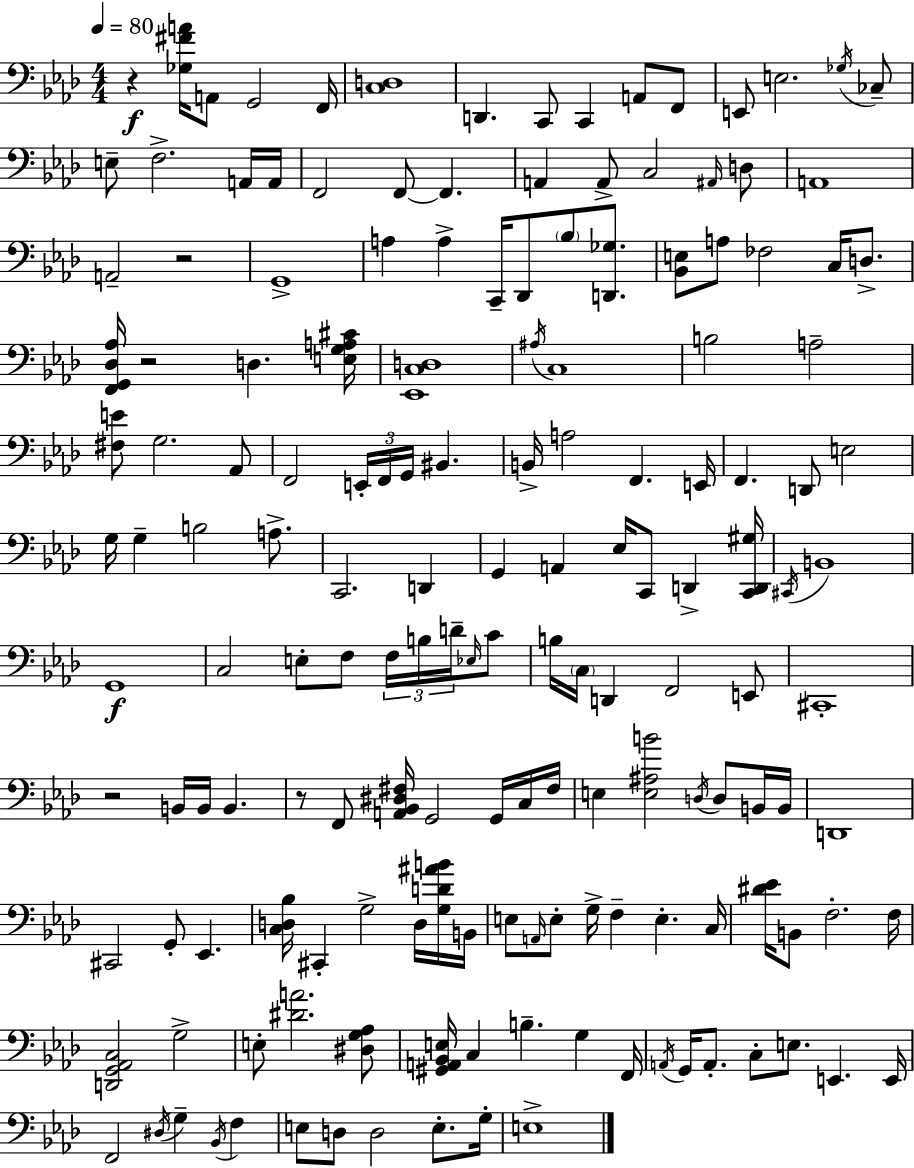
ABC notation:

X:1
T:
M:4/4
L:1/8
Q:1/4=80
K:Ab clef=bass
!f!z2 [_G,^F=A]/2 =A,, =G,,4 =F,,/2 | [C,=D,]8 | =D,,3 C,, C,,2 =A,, F,, | =E,, =E,6 {/_G,/2} !tenuto!_C, |
!tenuto!=E, !accent!F,6 =A,,/2 =A,,/2 | F,,4 F,,- F,,3 | =A,,2 !accent!=A,, C,4 {^A,,/2} =D, | =A,,8 |
!tenuto!=A,,4 z4 | !accent!G,,8 | =A,2 !accent!=A,2 !tenuto!C,,/2 D,, B, [=D,,_G,]3/2 | [B,,=E,] =A, _F,4 C,/2 !accent!=D,3/2 |
[F,,G,,D,A,]/2 z4 =D,3 [=E,G,=A,^C]/2 | [E,,C,=D,]8 | {/^A,/2} C,8 | =B,4 !tenuto!=A,4 |
[^F,=E] G,6 A,, | F,,4 (3.=E,,/2 F,,/2 G,,/2 ^B,,3 | !accent!=B,,/2 =A,4 F,,3 =E,,/2 | F,,3 =D,, =E,4 |
G,/2 !tenuto!G,2 =B,4 !accent!=A,3/2 | C,,6 =D,,2 | G,,2 =A,,2 E,/2 C,, !accent!=D,,2 [C,,=D,,^G,]/2 | {/^C,,/2} =B,,8 |
!f!G,,8 | C,4 .=E, F, (3F,/2 =B,/2 !tenuto!=D/2 {_E,/2} C | =B,/2 C,/2 =D,,2 F,,4 =E,, | .^C,,8 |
z4 =B,,/2 =B,,/2 =B,,3 | z F,, [=A,,B,,^D,^F,]/2 G,,4 G,,/2 C,/2 ^F,/2 | =E,2 [=E,^A,=B]4 {/=D,/2} =D, =B,,/2 =B,,/2 | =D,,8 |
^C,,4 .G,, E,,3 | [C,=D,B,]/2 .^C,,2 !accent!G,4 =D,/2 [G,=D^A=B]/2 =B,,/2 | =E, {=A,,/2} .=E, !accent!G,/2 !tenuto!F,2 .=E,3 C,/2 | [^DE]/2 =B,, .F,6 F,/2 |
[=D,,G,,A,,C,]4 !accent!G,4 | .=E, [^D=A]6 [^D,G,_A,] | [^G,,=A,,B,,=E,]/2 C,2 !tenuto!=B,3 =G,2 F,,/2 | {/=A,,/2} G,,/2 .=A,,3/2 .C, =E,3/2 =E,,3 =E,,/2 |
F,,4 {/^D,/2} !tenuto!G,2 {/B,,/2} F,2 | =E, =D, =D,4 .=E,3/2 .G,/2 | !accent!=E,8 |]